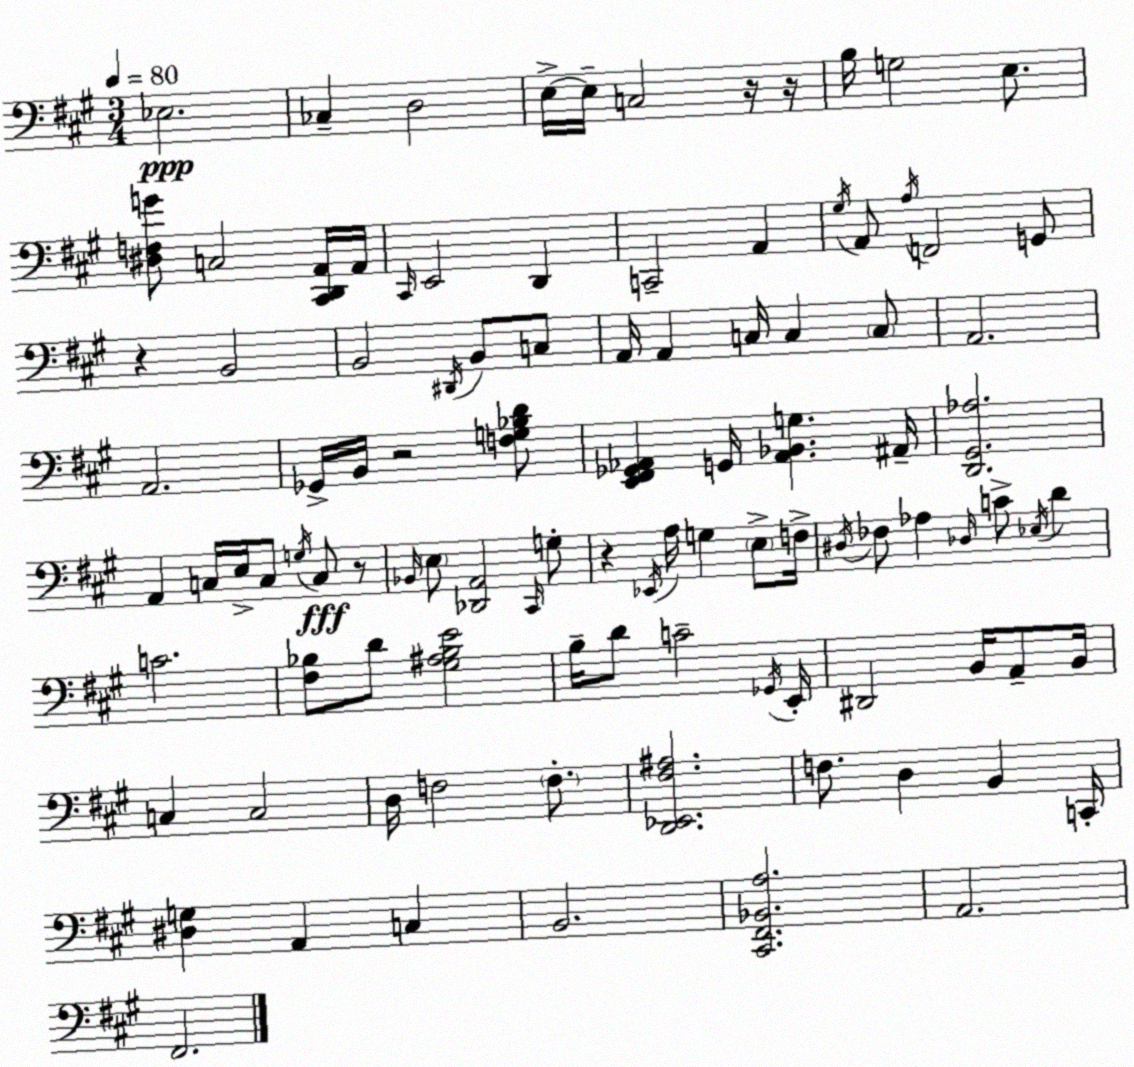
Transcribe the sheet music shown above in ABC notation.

X:1
T:
M:3/4
L:1/8
Q:1/4=80
K:A clef=bass
!ppp!_E,6 | !tenuto!_C,2 D,4 | !accent!E,/2- !tenuto!E,/2 =C,4 z/2 z/2 | B,/2 =G,4 E,3/2 |
[^D,=F,=G] =C,4 [^C,,=D,,A,,]/2 A,,/2 | {C,,/2} E,,4 D,,2 | !tenuto!=C,,4 A,,2 | {/G,/2} A,, {/A,/2} =F,,4 =G,, |
z2 B,,4 | B,,4 {/^D,,/2} B,, =C, | A,,/2 A,,2 =C,/2 =C,2 =C, | A,,6 |
A,,6 | !accent!_G,,/2 B,,/2 z4 [=F,=G,_B,D] | [E,,F,,_G,,_A,,]2 =G,,/2 [_A,,_B,,=G,]3 !tenuto!^A,,/2 | [D,,G,,_A,]6 |
A,,2 =C,/2 !accent!E,/2 =C, {/=G,/2} !fff!=C, z | {_B,,/2} E, [_D,,A,,]4 {C,,/2} .=G, | z2 {/_E,,/2} A,/2 =G,2 !accent!=E, !accent!=F,/2 | {/^D,/2} _F, _A,2 {_D,/2} !accent!=C {/_E,/2} =D2 |
=C6 | [F,_B,] D [G,^A,_B,E]4 | !tenuto!B,/2 D !tenuto!=C4 {/_G,,/2} .E,,/2 | ^D,,4 B,,/2 !tenuto!A,, B,,/2 |
=C,2 =C,4 | D,/2 =F,4 .=F,3/2 | [D,,_E,,F,^A,]6 | =F,3/2 D,2 B,,2 .=C,,/2 |
[^D,=G,]2 A,,2 =C,2 | B,,6 | [C,,F,,_B,,A,]6 | A,,6 |
F,,6 |]